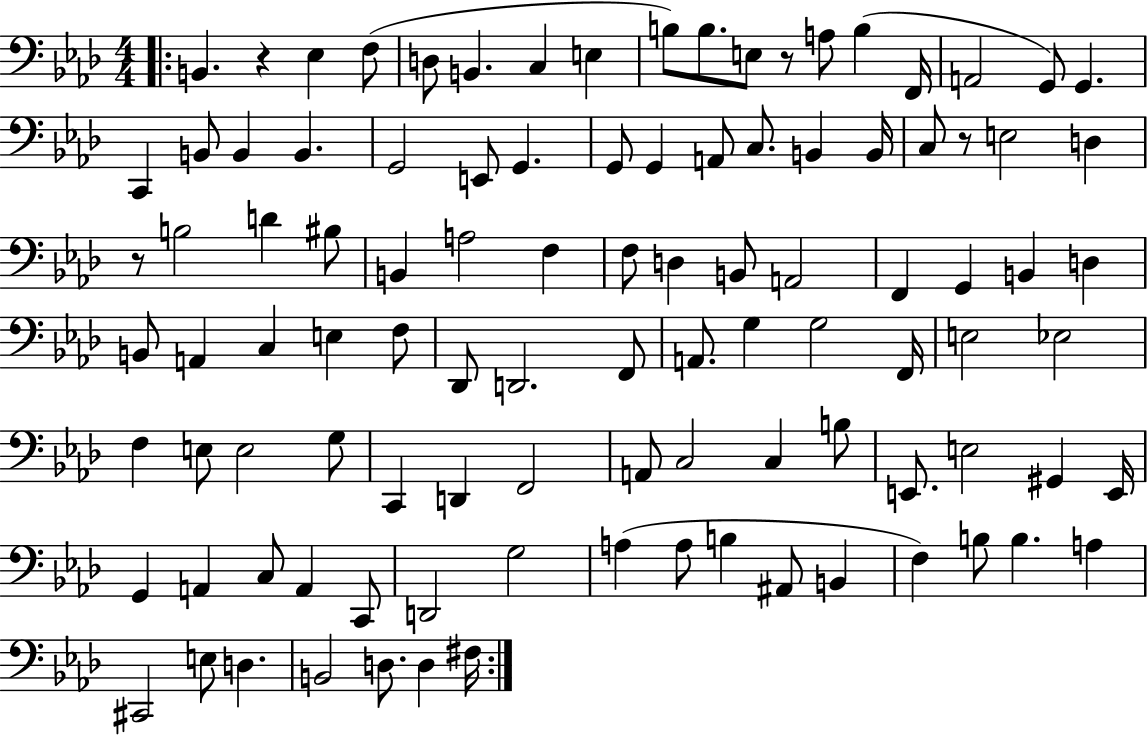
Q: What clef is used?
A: bass